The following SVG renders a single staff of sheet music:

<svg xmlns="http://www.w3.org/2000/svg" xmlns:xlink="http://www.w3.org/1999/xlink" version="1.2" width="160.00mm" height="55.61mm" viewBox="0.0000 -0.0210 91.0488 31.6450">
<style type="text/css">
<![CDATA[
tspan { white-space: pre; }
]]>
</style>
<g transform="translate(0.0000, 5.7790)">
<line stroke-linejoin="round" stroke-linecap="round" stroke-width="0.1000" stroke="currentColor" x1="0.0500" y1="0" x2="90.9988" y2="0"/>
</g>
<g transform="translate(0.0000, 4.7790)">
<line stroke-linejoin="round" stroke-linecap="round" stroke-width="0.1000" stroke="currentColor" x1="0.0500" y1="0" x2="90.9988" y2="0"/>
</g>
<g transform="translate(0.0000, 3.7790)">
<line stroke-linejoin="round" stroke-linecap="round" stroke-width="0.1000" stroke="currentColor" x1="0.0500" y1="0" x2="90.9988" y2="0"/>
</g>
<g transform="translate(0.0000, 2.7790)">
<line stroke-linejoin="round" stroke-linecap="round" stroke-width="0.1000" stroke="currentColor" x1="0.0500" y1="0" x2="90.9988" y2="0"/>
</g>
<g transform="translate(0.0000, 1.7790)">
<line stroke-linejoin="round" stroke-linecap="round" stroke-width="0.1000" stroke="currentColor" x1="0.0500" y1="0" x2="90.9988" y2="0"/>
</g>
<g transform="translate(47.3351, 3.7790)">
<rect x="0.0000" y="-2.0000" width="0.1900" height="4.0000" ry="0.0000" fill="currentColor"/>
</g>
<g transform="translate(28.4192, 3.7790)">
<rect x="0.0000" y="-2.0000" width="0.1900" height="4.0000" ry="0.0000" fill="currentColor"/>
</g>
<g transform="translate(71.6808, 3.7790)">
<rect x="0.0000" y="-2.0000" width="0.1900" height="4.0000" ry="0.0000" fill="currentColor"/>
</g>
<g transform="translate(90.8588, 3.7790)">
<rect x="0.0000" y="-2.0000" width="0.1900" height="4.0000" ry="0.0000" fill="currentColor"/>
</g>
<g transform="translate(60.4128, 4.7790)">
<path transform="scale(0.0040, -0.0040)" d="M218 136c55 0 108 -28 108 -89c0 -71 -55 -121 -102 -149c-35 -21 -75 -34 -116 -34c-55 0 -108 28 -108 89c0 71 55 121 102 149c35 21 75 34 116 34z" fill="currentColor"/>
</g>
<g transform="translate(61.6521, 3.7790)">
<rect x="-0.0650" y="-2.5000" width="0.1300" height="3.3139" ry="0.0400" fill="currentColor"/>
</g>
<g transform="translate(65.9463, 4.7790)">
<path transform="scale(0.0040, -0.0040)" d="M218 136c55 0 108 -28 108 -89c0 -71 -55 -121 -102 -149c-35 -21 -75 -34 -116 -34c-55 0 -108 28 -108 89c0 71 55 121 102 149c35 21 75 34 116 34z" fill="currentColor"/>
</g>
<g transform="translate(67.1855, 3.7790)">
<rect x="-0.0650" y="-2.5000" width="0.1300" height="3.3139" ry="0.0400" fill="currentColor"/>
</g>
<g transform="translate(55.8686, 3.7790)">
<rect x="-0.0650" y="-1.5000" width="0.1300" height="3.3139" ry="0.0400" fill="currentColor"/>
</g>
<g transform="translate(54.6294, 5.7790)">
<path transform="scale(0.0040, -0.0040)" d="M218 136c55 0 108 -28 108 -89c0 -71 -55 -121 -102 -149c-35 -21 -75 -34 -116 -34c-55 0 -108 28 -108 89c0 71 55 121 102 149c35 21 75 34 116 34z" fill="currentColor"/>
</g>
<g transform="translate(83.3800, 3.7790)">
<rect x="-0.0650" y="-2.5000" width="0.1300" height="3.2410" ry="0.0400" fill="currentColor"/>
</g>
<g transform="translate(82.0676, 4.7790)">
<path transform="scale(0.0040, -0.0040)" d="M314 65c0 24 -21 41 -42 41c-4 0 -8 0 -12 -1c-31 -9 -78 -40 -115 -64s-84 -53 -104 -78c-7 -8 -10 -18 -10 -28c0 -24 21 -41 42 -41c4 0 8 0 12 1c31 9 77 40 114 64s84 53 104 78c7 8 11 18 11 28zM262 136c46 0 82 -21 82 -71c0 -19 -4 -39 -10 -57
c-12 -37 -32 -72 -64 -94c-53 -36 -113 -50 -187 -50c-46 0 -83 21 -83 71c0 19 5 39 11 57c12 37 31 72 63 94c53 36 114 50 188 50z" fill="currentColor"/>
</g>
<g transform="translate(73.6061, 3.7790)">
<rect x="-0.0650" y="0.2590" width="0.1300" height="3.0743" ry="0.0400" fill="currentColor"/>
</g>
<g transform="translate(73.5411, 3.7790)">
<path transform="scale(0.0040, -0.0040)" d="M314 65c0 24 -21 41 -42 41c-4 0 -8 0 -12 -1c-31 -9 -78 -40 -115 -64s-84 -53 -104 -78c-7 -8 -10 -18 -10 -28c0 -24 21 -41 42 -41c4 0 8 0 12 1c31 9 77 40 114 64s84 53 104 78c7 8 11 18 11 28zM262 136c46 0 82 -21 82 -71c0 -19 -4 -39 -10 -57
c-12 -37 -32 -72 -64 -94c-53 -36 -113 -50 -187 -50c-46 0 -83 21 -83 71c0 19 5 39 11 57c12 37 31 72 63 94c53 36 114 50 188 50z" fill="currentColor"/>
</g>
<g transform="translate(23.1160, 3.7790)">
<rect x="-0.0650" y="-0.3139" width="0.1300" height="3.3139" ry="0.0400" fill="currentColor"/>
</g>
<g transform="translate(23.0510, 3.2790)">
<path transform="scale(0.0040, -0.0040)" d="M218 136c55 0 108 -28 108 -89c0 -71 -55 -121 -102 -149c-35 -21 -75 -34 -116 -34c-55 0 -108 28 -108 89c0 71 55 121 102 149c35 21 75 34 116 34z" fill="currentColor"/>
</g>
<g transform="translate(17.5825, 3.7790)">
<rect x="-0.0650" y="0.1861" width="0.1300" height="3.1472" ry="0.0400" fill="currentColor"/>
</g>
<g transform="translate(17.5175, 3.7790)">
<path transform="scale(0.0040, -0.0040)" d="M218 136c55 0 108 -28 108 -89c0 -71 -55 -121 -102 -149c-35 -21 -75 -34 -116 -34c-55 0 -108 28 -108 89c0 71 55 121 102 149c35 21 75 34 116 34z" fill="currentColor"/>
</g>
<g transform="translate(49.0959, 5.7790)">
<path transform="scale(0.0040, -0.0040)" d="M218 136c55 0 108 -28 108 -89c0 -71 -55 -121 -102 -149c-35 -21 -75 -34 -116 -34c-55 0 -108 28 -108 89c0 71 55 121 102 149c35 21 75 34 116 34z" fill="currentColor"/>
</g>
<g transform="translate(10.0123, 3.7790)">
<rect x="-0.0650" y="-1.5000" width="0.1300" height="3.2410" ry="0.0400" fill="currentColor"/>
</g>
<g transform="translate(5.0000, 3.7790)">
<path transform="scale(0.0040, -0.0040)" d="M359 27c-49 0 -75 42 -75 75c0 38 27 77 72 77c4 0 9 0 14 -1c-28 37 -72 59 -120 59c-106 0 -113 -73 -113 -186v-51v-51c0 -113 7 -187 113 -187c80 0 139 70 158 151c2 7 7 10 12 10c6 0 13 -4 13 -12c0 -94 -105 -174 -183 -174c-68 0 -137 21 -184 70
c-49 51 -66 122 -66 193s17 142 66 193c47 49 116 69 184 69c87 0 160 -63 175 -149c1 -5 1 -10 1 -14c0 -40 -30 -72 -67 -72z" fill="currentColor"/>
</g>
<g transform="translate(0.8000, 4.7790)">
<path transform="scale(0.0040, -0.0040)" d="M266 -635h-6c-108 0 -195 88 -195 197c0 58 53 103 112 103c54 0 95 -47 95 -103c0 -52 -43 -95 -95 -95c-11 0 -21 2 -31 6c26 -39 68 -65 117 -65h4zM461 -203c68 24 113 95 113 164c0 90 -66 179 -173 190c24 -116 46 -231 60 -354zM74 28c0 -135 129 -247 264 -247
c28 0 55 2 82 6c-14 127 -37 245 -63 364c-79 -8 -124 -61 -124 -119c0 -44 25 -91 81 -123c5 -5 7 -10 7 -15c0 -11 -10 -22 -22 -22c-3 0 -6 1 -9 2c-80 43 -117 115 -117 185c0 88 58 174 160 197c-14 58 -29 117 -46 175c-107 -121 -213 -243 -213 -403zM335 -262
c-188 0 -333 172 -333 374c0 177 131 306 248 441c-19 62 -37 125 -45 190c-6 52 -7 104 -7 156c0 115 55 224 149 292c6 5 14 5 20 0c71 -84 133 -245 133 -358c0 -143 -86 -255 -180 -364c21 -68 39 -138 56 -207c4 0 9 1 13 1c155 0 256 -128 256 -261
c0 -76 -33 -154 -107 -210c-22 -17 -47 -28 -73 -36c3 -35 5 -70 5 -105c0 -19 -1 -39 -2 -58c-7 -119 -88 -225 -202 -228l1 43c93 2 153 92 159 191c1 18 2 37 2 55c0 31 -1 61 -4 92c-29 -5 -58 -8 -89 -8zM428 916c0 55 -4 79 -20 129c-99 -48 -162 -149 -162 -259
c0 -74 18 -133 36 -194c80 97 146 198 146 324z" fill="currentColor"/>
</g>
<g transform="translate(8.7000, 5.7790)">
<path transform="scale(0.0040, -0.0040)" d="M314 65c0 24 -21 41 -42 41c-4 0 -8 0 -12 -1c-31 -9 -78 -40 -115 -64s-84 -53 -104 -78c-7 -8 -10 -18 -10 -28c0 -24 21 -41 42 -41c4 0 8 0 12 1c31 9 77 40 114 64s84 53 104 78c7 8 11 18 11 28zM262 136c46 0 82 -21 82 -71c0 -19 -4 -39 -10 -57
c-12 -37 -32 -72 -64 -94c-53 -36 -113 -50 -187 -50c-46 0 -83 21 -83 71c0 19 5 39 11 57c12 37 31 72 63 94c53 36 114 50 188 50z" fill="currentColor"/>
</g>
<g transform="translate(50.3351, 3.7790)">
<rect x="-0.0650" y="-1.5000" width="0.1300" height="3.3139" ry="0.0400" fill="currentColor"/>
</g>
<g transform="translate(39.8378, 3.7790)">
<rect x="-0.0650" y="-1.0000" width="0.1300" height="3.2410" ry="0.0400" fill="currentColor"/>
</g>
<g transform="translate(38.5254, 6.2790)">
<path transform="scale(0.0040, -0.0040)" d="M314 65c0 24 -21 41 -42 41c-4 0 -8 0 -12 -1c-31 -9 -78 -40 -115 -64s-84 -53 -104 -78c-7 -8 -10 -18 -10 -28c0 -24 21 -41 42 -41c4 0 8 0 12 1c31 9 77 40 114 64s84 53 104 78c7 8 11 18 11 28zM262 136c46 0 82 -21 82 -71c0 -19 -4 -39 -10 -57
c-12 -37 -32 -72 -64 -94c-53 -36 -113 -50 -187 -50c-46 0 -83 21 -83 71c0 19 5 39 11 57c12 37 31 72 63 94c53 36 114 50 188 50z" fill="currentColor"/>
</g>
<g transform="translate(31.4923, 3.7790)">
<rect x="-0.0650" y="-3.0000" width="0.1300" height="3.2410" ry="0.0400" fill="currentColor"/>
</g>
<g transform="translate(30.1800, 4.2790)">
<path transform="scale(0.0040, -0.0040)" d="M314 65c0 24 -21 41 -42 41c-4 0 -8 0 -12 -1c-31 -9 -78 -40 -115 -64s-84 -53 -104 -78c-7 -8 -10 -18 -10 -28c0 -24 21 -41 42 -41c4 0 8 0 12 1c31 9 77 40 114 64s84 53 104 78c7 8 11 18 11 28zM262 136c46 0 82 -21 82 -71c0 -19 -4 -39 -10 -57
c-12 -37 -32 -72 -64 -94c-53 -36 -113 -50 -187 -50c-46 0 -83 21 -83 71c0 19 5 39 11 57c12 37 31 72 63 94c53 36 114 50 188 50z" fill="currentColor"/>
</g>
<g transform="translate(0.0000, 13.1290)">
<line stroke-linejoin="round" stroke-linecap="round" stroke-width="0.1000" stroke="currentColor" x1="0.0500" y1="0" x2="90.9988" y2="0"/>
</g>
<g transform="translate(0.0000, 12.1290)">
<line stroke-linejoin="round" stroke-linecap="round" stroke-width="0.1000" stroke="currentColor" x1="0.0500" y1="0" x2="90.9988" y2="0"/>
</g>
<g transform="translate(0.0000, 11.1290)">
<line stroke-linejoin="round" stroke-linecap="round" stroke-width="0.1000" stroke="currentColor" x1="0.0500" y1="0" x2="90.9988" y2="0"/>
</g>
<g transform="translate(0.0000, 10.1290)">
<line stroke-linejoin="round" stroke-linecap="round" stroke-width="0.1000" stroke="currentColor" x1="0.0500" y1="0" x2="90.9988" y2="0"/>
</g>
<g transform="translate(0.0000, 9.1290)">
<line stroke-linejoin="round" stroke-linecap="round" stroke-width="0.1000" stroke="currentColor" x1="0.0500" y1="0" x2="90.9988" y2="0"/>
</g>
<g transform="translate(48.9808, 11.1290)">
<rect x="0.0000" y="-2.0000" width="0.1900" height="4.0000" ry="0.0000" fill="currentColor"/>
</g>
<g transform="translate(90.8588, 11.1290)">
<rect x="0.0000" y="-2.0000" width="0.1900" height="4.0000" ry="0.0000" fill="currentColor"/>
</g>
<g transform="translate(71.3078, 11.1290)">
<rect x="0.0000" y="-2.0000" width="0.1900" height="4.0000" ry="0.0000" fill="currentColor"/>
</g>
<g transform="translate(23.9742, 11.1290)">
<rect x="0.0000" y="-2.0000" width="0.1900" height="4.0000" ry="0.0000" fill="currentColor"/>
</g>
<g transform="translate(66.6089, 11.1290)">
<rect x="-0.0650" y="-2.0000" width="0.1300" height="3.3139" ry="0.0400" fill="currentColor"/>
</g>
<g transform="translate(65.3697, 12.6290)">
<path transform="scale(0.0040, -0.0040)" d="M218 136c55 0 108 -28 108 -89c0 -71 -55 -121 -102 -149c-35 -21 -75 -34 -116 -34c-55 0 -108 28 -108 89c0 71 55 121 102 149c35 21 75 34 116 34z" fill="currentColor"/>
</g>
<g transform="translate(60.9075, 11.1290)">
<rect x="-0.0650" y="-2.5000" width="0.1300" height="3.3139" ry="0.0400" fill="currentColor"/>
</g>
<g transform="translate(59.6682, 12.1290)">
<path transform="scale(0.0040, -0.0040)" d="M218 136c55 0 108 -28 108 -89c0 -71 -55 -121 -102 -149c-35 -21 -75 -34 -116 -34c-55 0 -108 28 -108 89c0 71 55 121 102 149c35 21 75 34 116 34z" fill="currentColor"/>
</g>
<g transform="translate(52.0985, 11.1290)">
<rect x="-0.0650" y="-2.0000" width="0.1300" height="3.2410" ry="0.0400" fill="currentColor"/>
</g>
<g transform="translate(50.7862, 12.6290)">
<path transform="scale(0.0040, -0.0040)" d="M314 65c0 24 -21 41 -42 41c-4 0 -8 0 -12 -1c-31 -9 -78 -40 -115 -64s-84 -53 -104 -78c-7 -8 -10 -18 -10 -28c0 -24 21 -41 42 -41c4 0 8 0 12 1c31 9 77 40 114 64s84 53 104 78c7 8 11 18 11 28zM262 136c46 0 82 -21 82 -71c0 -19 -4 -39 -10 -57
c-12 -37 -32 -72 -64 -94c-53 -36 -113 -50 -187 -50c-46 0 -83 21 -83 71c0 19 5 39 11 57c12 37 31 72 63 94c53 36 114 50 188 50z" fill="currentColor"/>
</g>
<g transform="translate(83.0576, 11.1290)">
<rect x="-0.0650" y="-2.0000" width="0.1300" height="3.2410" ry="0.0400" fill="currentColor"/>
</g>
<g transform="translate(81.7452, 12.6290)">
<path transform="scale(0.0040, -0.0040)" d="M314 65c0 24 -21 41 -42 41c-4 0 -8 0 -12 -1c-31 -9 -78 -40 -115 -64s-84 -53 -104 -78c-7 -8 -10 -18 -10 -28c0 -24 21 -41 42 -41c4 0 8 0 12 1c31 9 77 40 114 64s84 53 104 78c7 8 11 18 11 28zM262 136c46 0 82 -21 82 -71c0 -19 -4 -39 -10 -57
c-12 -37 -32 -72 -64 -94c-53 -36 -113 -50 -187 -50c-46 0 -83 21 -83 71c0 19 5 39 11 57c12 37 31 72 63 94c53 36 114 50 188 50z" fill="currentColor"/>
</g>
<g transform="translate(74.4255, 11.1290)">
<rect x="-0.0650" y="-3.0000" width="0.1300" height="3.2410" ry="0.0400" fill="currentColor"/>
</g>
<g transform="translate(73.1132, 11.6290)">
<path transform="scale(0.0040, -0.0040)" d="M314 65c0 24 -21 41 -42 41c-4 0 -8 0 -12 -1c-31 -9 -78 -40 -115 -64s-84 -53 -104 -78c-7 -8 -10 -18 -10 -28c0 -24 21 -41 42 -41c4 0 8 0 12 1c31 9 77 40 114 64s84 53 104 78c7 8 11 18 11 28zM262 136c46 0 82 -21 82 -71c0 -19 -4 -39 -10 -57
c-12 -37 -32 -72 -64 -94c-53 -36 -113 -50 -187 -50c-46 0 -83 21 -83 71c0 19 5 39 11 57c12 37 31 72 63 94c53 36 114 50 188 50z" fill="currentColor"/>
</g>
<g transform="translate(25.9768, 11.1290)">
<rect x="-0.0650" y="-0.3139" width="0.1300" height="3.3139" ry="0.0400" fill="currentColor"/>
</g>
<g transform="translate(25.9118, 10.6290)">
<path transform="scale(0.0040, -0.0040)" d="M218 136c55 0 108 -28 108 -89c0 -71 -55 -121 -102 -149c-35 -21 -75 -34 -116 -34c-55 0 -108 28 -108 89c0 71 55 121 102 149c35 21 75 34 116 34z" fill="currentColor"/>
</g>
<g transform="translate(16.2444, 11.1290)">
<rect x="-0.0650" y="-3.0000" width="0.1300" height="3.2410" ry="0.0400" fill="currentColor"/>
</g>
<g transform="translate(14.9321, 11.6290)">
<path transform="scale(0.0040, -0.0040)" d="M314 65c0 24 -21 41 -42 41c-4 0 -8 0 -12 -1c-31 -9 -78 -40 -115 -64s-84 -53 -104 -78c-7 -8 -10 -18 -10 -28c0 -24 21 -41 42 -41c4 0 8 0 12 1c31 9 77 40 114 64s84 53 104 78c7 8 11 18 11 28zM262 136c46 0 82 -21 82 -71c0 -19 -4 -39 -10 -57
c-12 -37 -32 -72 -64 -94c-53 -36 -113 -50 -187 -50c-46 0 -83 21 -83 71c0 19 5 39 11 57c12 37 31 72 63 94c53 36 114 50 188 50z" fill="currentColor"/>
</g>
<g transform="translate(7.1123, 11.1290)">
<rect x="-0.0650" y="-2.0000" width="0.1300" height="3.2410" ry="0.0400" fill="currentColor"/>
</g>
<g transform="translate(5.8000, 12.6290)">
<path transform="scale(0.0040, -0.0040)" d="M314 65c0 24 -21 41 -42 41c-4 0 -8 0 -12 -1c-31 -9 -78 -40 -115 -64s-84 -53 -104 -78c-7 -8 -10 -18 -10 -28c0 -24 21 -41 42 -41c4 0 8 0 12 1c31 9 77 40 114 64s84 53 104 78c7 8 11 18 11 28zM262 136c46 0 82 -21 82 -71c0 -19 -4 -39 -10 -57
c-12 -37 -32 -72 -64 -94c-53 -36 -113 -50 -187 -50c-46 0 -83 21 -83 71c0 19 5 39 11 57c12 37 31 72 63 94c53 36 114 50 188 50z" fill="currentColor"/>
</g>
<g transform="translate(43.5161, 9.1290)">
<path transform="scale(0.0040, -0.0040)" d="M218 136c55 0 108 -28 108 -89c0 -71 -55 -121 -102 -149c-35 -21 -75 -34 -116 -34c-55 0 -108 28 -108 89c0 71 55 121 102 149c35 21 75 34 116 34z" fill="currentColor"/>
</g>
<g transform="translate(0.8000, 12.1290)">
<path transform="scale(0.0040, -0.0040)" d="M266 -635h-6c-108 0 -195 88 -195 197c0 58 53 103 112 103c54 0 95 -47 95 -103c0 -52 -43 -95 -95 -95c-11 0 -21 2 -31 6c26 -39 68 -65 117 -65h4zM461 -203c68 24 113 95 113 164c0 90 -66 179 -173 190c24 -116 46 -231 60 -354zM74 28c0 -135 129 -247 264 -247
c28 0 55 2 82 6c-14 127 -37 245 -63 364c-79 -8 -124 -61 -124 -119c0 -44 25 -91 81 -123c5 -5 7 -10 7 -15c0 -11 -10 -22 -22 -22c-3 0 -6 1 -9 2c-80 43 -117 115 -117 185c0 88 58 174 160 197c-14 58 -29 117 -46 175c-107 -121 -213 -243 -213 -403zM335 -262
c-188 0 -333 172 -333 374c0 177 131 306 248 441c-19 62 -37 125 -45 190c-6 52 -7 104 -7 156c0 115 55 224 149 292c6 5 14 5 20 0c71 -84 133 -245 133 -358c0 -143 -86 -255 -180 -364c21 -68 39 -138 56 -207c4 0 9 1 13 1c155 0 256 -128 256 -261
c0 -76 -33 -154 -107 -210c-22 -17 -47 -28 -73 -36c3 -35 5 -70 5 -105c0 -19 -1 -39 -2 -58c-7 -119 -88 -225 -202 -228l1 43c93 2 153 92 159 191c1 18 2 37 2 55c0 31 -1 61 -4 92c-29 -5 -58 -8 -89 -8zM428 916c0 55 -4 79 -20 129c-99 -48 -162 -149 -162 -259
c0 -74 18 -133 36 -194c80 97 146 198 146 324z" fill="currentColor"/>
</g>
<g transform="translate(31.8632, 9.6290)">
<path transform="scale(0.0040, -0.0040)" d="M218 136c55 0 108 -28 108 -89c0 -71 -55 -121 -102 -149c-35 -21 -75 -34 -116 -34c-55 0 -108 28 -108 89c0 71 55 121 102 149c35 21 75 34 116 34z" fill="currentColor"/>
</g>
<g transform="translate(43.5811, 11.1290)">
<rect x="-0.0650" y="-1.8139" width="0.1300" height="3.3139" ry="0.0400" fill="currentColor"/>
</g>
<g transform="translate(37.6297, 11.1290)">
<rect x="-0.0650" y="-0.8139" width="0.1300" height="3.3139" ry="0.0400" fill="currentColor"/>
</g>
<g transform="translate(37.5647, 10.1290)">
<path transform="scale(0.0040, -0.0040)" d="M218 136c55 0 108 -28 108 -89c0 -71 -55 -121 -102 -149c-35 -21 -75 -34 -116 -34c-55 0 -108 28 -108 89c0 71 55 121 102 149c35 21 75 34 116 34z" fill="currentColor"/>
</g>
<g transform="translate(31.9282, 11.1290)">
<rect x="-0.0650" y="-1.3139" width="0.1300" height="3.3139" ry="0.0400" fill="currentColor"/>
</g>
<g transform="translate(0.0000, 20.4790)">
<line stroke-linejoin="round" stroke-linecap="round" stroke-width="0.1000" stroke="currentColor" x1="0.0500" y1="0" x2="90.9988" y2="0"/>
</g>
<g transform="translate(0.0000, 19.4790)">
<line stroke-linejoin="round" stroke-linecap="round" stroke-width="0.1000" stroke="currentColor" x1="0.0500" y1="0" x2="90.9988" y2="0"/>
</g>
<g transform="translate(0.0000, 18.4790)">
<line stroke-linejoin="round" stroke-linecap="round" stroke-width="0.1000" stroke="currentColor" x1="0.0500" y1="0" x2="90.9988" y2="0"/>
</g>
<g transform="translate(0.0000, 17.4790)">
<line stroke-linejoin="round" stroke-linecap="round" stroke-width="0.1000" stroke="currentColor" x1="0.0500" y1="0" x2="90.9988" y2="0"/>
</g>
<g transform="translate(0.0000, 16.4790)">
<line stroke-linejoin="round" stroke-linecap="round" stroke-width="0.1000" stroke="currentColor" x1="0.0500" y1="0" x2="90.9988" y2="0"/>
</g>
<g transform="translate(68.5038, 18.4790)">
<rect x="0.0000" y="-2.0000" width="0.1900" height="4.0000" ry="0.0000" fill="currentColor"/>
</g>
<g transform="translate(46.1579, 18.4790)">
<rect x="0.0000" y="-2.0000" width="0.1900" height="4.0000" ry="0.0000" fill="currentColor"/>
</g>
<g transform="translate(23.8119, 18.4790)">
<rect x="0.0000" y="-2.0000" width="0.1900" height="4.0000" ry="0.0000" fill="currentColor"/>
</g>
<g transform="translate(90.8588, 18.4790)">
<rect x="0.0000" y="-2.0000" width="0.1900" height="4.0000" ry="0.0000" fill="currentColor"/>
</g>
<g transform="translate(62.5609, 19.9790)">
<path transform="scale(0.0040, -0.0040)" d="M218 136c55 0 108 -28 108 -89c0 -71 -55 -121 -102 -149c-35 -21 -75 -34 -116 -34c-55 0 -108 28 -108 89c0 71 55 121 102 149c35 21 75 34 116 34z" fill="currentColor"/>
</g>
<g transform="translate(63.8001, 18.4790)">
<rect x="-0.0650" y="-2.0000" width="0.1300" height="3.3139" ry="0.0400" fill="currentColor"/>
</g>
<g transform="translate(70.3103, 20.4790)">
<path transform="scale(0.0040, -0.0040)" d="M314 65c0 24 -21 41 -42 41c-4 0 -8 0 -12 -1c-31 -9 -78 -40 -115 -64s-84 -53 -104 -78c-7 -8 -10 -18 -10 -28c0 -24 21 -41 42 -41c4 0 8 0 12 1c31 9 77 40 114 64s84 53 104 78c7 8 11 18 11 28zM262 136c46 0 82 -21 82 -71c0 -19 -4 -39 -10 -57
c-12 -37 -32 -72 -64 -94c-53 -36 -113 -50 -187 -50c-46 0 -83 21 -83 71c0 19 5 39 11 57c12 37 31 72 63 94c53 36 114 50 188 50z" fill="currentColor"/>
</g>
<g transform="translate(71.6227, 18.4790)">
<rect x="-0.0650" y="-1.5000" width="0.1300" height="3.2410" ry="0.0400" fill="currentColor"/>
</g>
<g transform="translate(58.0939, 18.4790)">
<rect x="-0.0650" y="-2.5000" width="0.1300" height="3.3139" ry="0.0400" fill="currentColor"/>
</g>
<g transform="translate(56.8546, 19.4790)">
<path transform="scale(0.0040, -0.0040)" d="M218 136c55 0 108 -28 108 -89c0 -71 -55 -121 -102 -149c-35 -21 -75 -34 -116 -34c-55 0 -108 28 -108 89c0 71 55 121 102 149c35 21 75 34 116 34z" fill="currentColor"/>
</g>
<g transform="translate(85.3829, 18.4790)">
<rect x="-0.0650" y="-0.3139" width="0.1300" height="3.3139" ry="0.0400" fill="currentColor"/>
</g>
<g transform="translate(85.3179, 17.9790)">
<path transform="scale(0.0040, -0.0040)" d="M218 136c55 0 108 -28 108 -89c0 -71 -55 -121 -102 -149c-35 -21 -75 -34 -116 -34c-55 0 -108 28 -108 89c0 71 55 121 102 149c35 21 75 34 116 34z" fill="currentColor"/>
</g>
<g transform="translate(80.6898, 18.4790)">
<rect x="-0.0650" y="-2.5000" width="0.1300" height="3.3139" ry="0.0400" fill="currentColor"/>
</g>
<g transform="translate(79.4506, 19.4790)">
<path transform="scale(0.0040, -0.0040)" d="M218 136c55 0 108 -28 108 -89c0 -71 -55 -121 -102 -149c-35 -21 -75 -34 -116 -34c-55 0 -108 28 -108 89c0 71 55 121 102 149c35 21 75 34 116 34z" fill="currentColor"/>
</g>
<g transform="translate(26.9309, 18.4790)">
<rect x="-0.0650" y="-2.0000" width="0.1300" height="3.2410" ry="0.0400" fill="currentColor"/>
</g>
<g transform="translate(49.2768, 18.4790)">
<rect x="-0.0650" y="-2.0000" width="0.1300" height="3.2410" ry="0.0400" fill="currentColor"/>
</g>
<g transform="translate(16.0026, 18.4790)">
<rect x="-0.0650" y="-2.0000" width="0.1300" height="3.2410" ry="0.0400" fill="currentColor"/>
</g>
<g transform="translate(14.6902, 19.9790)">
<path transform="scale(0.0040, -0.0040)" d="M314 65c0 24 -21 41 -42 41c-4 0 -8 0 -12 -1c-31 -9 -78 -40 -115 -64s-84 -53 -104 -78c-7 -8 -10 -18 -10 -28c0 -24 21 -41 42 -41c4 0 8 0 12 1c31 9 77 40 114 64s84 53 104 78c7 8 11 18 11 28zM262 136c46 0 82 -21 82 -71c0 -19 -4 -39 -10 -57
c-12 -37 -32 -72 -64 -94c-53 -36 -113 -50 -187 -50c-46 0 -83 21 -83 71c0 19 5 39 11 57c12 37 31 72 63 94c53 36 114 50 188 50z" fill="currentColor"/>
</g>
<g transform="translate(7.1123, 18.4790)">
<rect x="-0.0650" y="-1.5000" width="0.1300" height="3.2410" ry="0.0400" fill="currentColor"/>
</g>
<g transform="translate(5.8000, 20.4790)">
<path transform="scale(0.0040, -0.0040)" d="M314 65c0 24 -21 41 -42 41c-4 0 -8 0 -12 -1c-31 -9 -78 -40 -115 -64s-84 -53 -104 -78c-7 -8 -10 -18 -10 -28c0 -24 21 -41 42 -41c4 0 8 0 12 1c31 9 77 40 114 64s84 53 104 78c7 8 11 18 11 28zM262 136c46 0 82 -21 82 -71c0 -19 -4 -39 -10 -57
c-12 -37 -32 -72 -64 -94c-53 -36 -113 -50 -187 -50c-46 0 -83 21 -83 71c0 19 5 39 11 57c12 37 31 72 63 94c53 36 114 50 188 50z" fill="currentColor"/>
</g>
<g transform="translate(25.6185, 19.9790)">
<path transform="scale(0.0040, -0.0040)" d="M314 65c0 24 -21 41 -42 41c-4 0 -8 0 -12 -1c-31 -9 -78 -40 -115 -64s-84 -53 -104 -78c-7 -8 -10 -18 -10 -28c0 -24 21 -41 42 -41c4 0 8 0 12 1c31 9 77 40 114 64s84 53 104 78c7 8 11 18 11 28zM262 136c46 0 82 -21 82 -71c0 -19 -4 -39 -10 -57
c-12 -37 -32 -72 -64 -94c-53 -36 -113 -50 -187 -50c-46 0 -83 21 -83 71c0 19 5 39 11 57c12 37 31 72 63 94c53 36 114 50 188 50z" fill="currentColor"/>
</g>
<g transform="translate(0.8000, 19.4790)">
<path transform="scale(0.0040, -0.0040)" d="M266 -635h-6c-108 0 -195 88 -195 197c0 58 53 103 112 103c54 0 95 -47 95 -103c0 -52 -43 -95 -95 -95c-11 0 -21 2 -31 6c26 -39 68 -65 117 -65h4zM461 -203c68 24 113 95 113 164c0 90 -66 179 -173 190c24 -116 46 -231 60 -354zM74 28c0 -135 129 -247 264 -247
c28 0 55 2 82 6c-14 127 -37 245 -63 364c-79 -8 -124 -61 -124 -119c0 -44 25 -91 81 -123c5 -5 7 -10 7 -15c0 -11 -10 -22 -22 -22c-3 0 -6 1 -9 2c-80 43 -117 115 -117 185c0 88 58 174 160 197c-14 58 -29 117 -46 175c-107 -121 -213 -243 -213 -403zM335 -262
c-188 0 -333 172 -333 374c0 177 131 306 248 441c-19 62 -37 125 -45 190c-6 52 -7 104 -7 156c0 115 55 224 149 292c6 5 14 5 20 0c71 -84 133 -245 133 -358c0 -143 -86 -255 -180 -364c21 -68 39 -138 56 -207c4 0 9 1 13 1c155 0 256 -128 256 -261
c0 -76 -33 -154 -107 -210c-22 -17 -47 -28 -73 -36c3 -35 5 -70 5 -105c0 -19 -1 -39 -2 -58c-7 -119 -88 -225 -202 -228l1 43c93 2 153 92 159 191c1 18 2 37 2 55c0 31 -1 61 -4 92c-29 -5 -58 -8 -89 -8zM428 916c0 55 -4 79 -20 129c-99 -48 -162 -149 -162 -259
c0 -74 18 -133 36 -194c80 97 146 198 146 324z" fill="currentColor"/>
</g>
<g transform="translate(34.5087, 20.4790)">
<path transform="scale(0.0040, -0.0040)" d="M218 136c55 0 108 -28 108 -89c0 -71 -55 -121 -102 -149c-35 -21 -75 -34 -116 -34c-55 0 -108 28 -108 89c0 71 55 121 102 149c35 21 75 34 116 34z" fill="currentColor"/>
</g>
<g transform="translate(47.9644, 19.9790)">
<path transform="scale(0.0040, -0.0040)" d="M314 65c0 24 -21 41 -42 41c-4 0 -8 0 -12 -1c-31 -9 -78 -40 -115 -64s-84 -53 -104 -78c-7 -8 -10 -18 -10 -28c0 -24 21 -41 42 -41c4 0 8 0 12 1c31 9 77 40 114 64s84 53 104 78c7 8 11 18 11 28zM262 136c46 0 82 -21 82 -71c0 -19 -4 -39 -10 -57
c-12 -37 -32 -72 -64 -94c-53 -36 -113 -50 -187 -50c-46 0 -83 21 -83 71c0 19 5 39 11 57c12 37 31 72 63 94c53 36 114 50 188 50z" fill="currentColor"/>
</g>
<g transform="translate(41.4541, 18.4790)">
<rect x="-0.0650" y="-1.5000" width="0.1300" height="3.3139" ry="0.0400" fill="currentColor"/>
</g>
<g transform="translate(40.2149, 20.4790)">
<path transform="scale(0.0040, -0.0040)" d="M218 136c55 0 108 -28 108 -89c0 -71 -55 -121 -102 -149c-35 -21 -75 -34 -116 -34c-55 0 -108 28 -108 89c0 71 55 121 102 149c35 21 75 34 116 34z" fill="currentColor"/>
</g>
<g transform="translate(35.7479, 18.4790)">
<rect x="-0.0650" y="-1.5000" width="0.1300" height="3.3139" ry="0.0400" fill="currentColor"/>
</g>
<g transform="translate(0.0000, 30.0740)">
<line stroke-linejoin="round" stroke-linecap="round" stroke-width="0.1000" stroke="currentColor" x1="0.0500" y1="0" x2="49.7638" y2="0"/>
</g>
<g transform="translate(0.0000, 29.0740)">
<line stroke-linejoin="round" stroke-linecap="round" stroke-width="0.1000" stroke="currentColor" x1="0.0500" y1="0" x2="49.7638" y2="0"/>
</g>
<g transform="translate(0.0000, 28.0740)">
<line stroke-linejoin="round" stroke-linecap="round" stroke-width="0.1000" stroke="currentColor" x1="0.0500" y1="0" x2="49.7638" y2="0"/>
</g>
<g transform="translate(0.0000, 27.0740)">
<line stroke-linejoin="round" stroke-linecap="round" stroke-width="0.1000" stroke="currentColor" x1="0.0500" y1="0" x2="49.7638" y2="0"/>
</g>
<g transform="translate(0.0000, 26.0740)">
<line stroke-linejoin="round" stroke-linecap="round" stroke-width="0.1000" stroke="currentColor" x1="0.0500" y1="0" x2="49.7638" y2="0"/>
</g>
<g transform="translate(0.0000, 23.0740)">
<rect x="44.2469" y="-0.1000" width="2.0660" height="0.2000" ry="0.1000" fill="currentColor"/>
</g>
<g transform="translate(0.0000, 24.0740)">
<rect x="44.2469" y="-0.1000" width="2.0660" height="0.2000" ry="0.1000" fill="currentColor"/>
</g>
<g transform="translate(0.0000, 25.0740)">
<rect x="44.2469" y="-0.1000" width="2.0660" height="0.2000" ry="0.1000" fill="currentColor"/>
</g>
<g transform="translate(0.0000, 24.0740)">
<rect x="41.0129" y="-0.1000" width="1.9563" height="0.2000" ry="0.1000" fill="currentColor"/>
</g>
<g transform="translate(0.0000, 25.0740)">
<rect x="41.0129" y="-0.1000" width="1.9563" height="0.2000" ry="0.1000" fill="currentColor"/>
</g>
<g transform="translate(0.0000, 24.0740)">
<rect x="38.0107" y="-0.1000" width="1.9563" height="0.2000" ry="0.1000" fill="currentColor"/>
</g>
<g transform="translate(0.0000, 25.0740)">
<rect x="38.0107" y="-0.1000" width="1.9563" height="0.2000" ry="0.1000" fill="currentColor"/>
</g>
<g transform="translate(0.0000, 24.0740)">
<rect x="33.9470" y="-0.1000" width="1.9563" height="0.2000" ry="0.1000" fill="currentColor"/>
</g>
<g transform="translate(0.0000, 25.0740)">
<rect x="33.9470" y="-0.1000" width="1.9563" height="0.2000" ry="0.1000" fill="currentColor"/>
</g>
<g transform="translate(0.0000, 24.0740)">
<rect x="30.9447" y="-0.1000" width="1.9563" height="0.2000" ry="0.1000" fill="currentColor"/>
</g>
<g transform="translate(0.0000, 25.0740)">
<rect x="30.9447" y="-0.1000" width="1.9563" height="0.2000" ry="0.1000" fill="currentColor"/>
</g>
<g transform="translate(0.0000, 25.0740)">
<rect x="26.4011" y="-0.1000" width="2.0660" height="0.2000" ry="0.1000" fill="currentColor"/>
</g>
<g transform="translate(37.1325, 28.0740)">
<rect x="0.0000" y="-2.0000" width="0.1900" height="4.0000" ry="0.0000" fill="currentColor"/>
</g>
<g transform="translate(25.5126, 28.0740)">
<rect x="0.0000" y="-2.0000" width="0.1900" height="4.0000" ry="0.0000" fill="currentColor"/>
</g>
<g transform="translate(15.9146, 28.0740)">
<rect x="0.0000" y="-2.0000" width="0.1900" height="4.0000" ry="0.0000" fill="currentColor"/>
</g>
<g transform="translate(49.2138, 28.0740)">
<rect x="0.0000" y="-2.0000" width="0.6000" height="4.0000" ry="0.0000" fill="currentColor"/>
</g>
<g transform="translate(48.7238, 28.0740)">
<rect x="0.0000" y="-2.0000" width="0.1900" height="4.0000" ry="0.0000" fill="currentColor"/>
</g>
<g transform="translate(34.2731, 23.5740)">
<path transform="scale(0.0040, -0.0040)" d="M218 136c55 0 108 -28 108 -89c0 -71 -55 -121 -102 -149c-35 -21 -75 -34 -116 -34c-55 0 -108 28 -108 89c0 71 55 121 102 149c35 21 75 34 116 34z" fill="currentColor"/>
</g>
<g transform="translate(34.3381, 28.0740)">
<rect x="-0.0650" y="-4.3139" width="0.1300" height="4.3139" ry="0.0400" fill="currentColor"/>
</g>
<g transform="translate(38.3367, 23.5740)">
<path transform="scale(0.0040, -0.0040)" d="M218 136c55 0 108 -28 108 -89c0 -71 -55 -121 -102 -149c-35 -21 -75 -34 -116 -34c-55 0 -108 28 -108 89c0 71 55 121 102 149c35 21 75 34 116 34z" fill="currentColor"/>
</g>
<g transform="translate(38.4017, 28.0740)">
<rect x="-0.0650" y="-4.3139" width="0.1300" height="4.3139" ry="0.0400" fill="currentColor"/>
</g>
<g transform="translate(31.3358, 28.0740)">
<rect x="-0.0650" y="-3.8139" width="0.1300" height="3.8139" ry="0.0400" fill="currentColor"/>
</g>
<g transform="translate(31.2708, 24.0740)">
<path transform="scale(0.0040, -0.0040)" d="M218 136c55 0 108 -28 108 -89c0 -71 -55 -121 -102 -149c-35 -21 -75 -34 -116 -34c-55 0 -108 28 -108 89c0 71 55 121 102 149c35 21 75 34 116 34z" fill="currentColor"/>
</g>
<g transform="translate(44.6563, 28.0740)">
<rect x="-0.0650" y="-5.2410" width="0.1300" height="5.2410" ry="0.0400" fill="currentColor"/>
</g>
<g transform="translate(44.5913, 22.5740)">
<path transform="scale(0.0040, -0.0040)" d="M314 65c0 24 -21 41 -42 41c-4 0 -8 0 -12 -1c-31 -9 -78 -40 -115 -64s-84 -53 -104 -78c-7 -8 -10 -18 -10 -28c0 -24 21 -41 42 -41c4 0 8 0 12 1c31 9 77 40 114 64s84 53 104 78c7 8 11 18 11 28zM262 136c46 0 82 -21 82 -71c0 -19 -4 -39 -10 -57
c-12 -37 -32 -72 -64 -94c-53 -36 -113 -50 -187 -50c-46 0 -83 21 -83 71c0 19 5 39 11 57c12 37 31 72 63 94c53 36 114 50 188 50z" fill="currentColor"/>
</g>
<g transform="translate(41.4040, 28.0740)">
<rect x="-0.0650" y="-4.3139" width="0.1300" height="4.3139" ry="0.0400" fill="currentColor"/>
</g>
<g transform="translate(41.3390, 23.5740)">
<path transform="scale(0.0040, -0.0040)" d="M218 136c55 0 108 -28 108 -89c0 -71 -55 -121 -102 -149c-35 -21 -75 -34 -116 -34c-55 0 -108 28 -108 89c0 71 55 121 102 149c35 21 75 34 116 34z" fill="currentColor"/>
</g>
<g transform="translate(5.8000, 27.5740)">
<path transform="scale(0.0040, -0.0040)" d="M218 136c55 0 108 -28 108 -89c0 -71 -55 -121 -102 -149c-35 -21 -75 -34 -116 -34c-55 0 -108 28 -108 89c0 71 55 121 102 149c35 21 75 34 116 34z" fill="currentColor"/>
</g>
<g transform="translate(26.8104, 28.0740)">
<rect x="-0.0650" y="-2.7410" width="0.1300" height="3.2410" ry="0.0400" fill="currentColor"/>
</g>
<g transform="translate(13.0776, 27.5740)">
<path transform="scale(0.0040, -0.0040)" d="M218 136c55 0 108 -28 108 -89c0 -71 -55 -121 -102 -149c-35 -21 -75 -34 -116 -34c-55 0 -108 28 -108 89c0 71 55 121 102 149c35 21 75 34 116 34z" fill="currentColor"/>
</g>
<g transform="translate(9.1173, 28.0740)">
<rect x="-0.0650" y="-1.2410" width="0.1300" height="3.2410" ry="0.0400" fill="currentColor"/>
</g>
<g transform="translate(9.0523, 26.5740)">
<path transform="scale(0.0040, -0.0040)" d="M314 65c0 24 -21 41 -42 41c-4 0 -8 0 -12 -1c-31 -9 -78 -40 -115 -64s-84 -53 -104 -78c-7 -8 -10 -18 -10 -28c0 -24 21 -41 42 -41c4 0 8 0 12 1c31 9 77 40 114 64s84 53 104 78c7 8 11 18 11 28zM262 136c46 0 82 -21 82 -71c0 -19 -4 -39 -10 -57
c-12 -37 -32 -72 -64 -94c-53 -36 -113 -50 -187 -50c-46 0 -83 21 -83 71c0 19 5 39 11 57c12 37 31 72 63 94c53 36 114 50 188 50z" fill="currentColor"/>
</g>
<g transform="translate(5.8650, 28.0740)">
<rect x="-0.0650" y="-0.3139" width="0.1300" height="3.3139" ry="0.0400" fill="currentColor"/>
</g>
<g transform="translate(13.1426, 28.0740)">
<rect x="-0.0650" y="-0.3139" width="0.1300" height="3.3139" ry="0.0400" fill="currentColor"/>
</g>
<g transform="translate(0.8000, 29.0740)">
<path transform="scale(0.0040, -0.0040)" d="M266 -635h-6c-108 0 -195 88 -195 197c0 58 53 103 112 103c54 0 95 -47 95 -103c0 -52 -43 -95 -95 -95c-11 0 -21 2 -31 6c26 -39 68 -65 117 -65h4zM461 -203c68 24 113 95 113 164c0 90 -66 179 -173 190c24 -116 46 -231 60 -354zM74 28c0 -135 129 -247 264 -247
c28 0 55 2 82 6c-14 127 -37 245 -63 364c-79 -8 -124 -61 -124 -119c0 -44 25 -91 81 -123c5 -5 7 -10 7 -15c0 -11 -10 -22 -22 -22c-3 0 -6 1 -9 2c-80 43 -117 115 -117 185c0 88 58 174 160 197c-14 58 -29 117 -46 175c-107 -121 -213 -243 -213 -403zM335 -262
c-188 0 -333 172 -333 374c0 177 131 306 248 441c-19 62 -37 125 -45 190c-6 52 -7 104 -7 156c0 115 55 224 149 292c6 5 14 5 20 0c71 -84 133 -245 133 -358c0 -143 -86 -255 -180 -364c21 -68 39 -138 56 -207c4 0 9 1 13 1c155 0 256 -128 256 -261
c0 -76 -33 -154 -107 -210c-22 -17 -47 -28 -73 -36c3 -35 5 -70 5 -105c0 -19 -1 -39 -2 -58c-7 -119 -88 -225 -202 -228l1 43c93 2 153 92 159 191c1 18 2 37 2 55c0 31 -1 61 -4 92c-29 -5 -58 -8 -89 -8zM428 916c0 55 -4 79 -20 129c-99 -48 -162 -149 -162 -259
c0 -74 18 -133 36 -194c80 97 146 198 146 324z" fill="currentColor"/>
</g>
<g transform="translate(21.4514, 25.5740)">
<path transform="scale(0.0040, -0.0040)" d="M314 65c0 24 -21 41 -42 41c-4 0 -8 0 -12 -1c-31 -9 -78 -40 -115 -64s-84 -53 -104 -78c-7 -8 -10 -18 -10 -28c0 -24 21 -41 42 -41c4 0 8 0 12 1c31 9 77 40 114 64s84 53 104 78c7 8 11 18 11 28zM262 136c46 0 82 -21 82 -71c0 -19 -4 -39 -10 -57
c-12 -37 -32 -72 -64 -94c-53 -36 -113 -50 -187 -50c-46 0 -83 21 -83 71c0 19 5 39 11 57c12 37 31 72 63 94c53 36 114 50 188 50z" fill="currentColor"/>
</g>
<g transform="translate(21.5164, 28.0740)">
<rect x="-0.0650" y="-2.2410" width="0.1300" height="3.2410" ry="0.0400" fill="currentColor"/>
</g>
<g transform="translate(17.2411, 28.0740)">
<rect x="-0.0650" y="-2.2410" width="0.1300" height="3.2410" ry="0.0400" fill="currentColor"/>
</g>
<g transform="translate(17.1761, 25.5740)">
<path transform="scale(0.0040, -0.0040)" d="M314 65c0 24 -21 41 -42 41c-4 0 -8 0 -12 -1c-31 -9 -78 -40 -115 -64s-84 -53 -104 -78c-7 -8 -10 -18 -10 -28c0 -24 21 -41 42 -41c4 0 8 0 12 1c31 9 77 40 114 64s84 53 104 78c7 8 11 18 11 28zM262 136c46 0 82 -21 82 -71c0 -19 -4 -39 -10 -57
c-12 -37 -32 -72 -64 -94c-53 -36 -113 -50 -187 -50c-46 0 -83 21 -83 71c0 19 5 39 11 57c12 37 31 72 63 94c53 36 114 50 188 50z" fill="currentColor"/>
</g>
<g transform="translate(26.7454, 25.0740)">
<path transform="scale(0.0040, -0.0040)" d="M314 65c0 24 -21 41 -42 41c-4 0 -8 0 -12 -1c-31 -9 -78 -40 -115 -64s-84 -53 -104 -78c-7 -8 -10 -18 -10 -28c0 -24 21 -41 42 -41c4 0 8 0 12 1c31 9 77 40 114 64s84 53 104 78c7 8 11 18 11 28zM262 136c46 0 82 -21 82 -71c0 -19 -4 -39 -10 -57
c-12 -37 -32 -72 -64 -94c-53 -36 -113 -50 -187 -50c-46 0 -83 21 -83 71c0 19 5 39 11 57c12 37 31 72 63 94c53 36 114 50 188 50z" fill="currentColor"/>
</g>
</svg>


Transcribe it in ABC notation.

X:1
T:
M:C
L:1/8
K:C
E4 B2 c2 | A4 D4 | E2 E2 G2 G2 | B4 G4 |
F4 A4 | c2 e2 d2 f2 | F4 G2 F2 | A4 F4 |
E4 F4 | F4 E2 E2 | F4 G2 F2 | E4 G2 c2 |
c2 e4 c2 | g4 g4 | a4 c'2 d'2 | d'2 d'2 f'4 |]